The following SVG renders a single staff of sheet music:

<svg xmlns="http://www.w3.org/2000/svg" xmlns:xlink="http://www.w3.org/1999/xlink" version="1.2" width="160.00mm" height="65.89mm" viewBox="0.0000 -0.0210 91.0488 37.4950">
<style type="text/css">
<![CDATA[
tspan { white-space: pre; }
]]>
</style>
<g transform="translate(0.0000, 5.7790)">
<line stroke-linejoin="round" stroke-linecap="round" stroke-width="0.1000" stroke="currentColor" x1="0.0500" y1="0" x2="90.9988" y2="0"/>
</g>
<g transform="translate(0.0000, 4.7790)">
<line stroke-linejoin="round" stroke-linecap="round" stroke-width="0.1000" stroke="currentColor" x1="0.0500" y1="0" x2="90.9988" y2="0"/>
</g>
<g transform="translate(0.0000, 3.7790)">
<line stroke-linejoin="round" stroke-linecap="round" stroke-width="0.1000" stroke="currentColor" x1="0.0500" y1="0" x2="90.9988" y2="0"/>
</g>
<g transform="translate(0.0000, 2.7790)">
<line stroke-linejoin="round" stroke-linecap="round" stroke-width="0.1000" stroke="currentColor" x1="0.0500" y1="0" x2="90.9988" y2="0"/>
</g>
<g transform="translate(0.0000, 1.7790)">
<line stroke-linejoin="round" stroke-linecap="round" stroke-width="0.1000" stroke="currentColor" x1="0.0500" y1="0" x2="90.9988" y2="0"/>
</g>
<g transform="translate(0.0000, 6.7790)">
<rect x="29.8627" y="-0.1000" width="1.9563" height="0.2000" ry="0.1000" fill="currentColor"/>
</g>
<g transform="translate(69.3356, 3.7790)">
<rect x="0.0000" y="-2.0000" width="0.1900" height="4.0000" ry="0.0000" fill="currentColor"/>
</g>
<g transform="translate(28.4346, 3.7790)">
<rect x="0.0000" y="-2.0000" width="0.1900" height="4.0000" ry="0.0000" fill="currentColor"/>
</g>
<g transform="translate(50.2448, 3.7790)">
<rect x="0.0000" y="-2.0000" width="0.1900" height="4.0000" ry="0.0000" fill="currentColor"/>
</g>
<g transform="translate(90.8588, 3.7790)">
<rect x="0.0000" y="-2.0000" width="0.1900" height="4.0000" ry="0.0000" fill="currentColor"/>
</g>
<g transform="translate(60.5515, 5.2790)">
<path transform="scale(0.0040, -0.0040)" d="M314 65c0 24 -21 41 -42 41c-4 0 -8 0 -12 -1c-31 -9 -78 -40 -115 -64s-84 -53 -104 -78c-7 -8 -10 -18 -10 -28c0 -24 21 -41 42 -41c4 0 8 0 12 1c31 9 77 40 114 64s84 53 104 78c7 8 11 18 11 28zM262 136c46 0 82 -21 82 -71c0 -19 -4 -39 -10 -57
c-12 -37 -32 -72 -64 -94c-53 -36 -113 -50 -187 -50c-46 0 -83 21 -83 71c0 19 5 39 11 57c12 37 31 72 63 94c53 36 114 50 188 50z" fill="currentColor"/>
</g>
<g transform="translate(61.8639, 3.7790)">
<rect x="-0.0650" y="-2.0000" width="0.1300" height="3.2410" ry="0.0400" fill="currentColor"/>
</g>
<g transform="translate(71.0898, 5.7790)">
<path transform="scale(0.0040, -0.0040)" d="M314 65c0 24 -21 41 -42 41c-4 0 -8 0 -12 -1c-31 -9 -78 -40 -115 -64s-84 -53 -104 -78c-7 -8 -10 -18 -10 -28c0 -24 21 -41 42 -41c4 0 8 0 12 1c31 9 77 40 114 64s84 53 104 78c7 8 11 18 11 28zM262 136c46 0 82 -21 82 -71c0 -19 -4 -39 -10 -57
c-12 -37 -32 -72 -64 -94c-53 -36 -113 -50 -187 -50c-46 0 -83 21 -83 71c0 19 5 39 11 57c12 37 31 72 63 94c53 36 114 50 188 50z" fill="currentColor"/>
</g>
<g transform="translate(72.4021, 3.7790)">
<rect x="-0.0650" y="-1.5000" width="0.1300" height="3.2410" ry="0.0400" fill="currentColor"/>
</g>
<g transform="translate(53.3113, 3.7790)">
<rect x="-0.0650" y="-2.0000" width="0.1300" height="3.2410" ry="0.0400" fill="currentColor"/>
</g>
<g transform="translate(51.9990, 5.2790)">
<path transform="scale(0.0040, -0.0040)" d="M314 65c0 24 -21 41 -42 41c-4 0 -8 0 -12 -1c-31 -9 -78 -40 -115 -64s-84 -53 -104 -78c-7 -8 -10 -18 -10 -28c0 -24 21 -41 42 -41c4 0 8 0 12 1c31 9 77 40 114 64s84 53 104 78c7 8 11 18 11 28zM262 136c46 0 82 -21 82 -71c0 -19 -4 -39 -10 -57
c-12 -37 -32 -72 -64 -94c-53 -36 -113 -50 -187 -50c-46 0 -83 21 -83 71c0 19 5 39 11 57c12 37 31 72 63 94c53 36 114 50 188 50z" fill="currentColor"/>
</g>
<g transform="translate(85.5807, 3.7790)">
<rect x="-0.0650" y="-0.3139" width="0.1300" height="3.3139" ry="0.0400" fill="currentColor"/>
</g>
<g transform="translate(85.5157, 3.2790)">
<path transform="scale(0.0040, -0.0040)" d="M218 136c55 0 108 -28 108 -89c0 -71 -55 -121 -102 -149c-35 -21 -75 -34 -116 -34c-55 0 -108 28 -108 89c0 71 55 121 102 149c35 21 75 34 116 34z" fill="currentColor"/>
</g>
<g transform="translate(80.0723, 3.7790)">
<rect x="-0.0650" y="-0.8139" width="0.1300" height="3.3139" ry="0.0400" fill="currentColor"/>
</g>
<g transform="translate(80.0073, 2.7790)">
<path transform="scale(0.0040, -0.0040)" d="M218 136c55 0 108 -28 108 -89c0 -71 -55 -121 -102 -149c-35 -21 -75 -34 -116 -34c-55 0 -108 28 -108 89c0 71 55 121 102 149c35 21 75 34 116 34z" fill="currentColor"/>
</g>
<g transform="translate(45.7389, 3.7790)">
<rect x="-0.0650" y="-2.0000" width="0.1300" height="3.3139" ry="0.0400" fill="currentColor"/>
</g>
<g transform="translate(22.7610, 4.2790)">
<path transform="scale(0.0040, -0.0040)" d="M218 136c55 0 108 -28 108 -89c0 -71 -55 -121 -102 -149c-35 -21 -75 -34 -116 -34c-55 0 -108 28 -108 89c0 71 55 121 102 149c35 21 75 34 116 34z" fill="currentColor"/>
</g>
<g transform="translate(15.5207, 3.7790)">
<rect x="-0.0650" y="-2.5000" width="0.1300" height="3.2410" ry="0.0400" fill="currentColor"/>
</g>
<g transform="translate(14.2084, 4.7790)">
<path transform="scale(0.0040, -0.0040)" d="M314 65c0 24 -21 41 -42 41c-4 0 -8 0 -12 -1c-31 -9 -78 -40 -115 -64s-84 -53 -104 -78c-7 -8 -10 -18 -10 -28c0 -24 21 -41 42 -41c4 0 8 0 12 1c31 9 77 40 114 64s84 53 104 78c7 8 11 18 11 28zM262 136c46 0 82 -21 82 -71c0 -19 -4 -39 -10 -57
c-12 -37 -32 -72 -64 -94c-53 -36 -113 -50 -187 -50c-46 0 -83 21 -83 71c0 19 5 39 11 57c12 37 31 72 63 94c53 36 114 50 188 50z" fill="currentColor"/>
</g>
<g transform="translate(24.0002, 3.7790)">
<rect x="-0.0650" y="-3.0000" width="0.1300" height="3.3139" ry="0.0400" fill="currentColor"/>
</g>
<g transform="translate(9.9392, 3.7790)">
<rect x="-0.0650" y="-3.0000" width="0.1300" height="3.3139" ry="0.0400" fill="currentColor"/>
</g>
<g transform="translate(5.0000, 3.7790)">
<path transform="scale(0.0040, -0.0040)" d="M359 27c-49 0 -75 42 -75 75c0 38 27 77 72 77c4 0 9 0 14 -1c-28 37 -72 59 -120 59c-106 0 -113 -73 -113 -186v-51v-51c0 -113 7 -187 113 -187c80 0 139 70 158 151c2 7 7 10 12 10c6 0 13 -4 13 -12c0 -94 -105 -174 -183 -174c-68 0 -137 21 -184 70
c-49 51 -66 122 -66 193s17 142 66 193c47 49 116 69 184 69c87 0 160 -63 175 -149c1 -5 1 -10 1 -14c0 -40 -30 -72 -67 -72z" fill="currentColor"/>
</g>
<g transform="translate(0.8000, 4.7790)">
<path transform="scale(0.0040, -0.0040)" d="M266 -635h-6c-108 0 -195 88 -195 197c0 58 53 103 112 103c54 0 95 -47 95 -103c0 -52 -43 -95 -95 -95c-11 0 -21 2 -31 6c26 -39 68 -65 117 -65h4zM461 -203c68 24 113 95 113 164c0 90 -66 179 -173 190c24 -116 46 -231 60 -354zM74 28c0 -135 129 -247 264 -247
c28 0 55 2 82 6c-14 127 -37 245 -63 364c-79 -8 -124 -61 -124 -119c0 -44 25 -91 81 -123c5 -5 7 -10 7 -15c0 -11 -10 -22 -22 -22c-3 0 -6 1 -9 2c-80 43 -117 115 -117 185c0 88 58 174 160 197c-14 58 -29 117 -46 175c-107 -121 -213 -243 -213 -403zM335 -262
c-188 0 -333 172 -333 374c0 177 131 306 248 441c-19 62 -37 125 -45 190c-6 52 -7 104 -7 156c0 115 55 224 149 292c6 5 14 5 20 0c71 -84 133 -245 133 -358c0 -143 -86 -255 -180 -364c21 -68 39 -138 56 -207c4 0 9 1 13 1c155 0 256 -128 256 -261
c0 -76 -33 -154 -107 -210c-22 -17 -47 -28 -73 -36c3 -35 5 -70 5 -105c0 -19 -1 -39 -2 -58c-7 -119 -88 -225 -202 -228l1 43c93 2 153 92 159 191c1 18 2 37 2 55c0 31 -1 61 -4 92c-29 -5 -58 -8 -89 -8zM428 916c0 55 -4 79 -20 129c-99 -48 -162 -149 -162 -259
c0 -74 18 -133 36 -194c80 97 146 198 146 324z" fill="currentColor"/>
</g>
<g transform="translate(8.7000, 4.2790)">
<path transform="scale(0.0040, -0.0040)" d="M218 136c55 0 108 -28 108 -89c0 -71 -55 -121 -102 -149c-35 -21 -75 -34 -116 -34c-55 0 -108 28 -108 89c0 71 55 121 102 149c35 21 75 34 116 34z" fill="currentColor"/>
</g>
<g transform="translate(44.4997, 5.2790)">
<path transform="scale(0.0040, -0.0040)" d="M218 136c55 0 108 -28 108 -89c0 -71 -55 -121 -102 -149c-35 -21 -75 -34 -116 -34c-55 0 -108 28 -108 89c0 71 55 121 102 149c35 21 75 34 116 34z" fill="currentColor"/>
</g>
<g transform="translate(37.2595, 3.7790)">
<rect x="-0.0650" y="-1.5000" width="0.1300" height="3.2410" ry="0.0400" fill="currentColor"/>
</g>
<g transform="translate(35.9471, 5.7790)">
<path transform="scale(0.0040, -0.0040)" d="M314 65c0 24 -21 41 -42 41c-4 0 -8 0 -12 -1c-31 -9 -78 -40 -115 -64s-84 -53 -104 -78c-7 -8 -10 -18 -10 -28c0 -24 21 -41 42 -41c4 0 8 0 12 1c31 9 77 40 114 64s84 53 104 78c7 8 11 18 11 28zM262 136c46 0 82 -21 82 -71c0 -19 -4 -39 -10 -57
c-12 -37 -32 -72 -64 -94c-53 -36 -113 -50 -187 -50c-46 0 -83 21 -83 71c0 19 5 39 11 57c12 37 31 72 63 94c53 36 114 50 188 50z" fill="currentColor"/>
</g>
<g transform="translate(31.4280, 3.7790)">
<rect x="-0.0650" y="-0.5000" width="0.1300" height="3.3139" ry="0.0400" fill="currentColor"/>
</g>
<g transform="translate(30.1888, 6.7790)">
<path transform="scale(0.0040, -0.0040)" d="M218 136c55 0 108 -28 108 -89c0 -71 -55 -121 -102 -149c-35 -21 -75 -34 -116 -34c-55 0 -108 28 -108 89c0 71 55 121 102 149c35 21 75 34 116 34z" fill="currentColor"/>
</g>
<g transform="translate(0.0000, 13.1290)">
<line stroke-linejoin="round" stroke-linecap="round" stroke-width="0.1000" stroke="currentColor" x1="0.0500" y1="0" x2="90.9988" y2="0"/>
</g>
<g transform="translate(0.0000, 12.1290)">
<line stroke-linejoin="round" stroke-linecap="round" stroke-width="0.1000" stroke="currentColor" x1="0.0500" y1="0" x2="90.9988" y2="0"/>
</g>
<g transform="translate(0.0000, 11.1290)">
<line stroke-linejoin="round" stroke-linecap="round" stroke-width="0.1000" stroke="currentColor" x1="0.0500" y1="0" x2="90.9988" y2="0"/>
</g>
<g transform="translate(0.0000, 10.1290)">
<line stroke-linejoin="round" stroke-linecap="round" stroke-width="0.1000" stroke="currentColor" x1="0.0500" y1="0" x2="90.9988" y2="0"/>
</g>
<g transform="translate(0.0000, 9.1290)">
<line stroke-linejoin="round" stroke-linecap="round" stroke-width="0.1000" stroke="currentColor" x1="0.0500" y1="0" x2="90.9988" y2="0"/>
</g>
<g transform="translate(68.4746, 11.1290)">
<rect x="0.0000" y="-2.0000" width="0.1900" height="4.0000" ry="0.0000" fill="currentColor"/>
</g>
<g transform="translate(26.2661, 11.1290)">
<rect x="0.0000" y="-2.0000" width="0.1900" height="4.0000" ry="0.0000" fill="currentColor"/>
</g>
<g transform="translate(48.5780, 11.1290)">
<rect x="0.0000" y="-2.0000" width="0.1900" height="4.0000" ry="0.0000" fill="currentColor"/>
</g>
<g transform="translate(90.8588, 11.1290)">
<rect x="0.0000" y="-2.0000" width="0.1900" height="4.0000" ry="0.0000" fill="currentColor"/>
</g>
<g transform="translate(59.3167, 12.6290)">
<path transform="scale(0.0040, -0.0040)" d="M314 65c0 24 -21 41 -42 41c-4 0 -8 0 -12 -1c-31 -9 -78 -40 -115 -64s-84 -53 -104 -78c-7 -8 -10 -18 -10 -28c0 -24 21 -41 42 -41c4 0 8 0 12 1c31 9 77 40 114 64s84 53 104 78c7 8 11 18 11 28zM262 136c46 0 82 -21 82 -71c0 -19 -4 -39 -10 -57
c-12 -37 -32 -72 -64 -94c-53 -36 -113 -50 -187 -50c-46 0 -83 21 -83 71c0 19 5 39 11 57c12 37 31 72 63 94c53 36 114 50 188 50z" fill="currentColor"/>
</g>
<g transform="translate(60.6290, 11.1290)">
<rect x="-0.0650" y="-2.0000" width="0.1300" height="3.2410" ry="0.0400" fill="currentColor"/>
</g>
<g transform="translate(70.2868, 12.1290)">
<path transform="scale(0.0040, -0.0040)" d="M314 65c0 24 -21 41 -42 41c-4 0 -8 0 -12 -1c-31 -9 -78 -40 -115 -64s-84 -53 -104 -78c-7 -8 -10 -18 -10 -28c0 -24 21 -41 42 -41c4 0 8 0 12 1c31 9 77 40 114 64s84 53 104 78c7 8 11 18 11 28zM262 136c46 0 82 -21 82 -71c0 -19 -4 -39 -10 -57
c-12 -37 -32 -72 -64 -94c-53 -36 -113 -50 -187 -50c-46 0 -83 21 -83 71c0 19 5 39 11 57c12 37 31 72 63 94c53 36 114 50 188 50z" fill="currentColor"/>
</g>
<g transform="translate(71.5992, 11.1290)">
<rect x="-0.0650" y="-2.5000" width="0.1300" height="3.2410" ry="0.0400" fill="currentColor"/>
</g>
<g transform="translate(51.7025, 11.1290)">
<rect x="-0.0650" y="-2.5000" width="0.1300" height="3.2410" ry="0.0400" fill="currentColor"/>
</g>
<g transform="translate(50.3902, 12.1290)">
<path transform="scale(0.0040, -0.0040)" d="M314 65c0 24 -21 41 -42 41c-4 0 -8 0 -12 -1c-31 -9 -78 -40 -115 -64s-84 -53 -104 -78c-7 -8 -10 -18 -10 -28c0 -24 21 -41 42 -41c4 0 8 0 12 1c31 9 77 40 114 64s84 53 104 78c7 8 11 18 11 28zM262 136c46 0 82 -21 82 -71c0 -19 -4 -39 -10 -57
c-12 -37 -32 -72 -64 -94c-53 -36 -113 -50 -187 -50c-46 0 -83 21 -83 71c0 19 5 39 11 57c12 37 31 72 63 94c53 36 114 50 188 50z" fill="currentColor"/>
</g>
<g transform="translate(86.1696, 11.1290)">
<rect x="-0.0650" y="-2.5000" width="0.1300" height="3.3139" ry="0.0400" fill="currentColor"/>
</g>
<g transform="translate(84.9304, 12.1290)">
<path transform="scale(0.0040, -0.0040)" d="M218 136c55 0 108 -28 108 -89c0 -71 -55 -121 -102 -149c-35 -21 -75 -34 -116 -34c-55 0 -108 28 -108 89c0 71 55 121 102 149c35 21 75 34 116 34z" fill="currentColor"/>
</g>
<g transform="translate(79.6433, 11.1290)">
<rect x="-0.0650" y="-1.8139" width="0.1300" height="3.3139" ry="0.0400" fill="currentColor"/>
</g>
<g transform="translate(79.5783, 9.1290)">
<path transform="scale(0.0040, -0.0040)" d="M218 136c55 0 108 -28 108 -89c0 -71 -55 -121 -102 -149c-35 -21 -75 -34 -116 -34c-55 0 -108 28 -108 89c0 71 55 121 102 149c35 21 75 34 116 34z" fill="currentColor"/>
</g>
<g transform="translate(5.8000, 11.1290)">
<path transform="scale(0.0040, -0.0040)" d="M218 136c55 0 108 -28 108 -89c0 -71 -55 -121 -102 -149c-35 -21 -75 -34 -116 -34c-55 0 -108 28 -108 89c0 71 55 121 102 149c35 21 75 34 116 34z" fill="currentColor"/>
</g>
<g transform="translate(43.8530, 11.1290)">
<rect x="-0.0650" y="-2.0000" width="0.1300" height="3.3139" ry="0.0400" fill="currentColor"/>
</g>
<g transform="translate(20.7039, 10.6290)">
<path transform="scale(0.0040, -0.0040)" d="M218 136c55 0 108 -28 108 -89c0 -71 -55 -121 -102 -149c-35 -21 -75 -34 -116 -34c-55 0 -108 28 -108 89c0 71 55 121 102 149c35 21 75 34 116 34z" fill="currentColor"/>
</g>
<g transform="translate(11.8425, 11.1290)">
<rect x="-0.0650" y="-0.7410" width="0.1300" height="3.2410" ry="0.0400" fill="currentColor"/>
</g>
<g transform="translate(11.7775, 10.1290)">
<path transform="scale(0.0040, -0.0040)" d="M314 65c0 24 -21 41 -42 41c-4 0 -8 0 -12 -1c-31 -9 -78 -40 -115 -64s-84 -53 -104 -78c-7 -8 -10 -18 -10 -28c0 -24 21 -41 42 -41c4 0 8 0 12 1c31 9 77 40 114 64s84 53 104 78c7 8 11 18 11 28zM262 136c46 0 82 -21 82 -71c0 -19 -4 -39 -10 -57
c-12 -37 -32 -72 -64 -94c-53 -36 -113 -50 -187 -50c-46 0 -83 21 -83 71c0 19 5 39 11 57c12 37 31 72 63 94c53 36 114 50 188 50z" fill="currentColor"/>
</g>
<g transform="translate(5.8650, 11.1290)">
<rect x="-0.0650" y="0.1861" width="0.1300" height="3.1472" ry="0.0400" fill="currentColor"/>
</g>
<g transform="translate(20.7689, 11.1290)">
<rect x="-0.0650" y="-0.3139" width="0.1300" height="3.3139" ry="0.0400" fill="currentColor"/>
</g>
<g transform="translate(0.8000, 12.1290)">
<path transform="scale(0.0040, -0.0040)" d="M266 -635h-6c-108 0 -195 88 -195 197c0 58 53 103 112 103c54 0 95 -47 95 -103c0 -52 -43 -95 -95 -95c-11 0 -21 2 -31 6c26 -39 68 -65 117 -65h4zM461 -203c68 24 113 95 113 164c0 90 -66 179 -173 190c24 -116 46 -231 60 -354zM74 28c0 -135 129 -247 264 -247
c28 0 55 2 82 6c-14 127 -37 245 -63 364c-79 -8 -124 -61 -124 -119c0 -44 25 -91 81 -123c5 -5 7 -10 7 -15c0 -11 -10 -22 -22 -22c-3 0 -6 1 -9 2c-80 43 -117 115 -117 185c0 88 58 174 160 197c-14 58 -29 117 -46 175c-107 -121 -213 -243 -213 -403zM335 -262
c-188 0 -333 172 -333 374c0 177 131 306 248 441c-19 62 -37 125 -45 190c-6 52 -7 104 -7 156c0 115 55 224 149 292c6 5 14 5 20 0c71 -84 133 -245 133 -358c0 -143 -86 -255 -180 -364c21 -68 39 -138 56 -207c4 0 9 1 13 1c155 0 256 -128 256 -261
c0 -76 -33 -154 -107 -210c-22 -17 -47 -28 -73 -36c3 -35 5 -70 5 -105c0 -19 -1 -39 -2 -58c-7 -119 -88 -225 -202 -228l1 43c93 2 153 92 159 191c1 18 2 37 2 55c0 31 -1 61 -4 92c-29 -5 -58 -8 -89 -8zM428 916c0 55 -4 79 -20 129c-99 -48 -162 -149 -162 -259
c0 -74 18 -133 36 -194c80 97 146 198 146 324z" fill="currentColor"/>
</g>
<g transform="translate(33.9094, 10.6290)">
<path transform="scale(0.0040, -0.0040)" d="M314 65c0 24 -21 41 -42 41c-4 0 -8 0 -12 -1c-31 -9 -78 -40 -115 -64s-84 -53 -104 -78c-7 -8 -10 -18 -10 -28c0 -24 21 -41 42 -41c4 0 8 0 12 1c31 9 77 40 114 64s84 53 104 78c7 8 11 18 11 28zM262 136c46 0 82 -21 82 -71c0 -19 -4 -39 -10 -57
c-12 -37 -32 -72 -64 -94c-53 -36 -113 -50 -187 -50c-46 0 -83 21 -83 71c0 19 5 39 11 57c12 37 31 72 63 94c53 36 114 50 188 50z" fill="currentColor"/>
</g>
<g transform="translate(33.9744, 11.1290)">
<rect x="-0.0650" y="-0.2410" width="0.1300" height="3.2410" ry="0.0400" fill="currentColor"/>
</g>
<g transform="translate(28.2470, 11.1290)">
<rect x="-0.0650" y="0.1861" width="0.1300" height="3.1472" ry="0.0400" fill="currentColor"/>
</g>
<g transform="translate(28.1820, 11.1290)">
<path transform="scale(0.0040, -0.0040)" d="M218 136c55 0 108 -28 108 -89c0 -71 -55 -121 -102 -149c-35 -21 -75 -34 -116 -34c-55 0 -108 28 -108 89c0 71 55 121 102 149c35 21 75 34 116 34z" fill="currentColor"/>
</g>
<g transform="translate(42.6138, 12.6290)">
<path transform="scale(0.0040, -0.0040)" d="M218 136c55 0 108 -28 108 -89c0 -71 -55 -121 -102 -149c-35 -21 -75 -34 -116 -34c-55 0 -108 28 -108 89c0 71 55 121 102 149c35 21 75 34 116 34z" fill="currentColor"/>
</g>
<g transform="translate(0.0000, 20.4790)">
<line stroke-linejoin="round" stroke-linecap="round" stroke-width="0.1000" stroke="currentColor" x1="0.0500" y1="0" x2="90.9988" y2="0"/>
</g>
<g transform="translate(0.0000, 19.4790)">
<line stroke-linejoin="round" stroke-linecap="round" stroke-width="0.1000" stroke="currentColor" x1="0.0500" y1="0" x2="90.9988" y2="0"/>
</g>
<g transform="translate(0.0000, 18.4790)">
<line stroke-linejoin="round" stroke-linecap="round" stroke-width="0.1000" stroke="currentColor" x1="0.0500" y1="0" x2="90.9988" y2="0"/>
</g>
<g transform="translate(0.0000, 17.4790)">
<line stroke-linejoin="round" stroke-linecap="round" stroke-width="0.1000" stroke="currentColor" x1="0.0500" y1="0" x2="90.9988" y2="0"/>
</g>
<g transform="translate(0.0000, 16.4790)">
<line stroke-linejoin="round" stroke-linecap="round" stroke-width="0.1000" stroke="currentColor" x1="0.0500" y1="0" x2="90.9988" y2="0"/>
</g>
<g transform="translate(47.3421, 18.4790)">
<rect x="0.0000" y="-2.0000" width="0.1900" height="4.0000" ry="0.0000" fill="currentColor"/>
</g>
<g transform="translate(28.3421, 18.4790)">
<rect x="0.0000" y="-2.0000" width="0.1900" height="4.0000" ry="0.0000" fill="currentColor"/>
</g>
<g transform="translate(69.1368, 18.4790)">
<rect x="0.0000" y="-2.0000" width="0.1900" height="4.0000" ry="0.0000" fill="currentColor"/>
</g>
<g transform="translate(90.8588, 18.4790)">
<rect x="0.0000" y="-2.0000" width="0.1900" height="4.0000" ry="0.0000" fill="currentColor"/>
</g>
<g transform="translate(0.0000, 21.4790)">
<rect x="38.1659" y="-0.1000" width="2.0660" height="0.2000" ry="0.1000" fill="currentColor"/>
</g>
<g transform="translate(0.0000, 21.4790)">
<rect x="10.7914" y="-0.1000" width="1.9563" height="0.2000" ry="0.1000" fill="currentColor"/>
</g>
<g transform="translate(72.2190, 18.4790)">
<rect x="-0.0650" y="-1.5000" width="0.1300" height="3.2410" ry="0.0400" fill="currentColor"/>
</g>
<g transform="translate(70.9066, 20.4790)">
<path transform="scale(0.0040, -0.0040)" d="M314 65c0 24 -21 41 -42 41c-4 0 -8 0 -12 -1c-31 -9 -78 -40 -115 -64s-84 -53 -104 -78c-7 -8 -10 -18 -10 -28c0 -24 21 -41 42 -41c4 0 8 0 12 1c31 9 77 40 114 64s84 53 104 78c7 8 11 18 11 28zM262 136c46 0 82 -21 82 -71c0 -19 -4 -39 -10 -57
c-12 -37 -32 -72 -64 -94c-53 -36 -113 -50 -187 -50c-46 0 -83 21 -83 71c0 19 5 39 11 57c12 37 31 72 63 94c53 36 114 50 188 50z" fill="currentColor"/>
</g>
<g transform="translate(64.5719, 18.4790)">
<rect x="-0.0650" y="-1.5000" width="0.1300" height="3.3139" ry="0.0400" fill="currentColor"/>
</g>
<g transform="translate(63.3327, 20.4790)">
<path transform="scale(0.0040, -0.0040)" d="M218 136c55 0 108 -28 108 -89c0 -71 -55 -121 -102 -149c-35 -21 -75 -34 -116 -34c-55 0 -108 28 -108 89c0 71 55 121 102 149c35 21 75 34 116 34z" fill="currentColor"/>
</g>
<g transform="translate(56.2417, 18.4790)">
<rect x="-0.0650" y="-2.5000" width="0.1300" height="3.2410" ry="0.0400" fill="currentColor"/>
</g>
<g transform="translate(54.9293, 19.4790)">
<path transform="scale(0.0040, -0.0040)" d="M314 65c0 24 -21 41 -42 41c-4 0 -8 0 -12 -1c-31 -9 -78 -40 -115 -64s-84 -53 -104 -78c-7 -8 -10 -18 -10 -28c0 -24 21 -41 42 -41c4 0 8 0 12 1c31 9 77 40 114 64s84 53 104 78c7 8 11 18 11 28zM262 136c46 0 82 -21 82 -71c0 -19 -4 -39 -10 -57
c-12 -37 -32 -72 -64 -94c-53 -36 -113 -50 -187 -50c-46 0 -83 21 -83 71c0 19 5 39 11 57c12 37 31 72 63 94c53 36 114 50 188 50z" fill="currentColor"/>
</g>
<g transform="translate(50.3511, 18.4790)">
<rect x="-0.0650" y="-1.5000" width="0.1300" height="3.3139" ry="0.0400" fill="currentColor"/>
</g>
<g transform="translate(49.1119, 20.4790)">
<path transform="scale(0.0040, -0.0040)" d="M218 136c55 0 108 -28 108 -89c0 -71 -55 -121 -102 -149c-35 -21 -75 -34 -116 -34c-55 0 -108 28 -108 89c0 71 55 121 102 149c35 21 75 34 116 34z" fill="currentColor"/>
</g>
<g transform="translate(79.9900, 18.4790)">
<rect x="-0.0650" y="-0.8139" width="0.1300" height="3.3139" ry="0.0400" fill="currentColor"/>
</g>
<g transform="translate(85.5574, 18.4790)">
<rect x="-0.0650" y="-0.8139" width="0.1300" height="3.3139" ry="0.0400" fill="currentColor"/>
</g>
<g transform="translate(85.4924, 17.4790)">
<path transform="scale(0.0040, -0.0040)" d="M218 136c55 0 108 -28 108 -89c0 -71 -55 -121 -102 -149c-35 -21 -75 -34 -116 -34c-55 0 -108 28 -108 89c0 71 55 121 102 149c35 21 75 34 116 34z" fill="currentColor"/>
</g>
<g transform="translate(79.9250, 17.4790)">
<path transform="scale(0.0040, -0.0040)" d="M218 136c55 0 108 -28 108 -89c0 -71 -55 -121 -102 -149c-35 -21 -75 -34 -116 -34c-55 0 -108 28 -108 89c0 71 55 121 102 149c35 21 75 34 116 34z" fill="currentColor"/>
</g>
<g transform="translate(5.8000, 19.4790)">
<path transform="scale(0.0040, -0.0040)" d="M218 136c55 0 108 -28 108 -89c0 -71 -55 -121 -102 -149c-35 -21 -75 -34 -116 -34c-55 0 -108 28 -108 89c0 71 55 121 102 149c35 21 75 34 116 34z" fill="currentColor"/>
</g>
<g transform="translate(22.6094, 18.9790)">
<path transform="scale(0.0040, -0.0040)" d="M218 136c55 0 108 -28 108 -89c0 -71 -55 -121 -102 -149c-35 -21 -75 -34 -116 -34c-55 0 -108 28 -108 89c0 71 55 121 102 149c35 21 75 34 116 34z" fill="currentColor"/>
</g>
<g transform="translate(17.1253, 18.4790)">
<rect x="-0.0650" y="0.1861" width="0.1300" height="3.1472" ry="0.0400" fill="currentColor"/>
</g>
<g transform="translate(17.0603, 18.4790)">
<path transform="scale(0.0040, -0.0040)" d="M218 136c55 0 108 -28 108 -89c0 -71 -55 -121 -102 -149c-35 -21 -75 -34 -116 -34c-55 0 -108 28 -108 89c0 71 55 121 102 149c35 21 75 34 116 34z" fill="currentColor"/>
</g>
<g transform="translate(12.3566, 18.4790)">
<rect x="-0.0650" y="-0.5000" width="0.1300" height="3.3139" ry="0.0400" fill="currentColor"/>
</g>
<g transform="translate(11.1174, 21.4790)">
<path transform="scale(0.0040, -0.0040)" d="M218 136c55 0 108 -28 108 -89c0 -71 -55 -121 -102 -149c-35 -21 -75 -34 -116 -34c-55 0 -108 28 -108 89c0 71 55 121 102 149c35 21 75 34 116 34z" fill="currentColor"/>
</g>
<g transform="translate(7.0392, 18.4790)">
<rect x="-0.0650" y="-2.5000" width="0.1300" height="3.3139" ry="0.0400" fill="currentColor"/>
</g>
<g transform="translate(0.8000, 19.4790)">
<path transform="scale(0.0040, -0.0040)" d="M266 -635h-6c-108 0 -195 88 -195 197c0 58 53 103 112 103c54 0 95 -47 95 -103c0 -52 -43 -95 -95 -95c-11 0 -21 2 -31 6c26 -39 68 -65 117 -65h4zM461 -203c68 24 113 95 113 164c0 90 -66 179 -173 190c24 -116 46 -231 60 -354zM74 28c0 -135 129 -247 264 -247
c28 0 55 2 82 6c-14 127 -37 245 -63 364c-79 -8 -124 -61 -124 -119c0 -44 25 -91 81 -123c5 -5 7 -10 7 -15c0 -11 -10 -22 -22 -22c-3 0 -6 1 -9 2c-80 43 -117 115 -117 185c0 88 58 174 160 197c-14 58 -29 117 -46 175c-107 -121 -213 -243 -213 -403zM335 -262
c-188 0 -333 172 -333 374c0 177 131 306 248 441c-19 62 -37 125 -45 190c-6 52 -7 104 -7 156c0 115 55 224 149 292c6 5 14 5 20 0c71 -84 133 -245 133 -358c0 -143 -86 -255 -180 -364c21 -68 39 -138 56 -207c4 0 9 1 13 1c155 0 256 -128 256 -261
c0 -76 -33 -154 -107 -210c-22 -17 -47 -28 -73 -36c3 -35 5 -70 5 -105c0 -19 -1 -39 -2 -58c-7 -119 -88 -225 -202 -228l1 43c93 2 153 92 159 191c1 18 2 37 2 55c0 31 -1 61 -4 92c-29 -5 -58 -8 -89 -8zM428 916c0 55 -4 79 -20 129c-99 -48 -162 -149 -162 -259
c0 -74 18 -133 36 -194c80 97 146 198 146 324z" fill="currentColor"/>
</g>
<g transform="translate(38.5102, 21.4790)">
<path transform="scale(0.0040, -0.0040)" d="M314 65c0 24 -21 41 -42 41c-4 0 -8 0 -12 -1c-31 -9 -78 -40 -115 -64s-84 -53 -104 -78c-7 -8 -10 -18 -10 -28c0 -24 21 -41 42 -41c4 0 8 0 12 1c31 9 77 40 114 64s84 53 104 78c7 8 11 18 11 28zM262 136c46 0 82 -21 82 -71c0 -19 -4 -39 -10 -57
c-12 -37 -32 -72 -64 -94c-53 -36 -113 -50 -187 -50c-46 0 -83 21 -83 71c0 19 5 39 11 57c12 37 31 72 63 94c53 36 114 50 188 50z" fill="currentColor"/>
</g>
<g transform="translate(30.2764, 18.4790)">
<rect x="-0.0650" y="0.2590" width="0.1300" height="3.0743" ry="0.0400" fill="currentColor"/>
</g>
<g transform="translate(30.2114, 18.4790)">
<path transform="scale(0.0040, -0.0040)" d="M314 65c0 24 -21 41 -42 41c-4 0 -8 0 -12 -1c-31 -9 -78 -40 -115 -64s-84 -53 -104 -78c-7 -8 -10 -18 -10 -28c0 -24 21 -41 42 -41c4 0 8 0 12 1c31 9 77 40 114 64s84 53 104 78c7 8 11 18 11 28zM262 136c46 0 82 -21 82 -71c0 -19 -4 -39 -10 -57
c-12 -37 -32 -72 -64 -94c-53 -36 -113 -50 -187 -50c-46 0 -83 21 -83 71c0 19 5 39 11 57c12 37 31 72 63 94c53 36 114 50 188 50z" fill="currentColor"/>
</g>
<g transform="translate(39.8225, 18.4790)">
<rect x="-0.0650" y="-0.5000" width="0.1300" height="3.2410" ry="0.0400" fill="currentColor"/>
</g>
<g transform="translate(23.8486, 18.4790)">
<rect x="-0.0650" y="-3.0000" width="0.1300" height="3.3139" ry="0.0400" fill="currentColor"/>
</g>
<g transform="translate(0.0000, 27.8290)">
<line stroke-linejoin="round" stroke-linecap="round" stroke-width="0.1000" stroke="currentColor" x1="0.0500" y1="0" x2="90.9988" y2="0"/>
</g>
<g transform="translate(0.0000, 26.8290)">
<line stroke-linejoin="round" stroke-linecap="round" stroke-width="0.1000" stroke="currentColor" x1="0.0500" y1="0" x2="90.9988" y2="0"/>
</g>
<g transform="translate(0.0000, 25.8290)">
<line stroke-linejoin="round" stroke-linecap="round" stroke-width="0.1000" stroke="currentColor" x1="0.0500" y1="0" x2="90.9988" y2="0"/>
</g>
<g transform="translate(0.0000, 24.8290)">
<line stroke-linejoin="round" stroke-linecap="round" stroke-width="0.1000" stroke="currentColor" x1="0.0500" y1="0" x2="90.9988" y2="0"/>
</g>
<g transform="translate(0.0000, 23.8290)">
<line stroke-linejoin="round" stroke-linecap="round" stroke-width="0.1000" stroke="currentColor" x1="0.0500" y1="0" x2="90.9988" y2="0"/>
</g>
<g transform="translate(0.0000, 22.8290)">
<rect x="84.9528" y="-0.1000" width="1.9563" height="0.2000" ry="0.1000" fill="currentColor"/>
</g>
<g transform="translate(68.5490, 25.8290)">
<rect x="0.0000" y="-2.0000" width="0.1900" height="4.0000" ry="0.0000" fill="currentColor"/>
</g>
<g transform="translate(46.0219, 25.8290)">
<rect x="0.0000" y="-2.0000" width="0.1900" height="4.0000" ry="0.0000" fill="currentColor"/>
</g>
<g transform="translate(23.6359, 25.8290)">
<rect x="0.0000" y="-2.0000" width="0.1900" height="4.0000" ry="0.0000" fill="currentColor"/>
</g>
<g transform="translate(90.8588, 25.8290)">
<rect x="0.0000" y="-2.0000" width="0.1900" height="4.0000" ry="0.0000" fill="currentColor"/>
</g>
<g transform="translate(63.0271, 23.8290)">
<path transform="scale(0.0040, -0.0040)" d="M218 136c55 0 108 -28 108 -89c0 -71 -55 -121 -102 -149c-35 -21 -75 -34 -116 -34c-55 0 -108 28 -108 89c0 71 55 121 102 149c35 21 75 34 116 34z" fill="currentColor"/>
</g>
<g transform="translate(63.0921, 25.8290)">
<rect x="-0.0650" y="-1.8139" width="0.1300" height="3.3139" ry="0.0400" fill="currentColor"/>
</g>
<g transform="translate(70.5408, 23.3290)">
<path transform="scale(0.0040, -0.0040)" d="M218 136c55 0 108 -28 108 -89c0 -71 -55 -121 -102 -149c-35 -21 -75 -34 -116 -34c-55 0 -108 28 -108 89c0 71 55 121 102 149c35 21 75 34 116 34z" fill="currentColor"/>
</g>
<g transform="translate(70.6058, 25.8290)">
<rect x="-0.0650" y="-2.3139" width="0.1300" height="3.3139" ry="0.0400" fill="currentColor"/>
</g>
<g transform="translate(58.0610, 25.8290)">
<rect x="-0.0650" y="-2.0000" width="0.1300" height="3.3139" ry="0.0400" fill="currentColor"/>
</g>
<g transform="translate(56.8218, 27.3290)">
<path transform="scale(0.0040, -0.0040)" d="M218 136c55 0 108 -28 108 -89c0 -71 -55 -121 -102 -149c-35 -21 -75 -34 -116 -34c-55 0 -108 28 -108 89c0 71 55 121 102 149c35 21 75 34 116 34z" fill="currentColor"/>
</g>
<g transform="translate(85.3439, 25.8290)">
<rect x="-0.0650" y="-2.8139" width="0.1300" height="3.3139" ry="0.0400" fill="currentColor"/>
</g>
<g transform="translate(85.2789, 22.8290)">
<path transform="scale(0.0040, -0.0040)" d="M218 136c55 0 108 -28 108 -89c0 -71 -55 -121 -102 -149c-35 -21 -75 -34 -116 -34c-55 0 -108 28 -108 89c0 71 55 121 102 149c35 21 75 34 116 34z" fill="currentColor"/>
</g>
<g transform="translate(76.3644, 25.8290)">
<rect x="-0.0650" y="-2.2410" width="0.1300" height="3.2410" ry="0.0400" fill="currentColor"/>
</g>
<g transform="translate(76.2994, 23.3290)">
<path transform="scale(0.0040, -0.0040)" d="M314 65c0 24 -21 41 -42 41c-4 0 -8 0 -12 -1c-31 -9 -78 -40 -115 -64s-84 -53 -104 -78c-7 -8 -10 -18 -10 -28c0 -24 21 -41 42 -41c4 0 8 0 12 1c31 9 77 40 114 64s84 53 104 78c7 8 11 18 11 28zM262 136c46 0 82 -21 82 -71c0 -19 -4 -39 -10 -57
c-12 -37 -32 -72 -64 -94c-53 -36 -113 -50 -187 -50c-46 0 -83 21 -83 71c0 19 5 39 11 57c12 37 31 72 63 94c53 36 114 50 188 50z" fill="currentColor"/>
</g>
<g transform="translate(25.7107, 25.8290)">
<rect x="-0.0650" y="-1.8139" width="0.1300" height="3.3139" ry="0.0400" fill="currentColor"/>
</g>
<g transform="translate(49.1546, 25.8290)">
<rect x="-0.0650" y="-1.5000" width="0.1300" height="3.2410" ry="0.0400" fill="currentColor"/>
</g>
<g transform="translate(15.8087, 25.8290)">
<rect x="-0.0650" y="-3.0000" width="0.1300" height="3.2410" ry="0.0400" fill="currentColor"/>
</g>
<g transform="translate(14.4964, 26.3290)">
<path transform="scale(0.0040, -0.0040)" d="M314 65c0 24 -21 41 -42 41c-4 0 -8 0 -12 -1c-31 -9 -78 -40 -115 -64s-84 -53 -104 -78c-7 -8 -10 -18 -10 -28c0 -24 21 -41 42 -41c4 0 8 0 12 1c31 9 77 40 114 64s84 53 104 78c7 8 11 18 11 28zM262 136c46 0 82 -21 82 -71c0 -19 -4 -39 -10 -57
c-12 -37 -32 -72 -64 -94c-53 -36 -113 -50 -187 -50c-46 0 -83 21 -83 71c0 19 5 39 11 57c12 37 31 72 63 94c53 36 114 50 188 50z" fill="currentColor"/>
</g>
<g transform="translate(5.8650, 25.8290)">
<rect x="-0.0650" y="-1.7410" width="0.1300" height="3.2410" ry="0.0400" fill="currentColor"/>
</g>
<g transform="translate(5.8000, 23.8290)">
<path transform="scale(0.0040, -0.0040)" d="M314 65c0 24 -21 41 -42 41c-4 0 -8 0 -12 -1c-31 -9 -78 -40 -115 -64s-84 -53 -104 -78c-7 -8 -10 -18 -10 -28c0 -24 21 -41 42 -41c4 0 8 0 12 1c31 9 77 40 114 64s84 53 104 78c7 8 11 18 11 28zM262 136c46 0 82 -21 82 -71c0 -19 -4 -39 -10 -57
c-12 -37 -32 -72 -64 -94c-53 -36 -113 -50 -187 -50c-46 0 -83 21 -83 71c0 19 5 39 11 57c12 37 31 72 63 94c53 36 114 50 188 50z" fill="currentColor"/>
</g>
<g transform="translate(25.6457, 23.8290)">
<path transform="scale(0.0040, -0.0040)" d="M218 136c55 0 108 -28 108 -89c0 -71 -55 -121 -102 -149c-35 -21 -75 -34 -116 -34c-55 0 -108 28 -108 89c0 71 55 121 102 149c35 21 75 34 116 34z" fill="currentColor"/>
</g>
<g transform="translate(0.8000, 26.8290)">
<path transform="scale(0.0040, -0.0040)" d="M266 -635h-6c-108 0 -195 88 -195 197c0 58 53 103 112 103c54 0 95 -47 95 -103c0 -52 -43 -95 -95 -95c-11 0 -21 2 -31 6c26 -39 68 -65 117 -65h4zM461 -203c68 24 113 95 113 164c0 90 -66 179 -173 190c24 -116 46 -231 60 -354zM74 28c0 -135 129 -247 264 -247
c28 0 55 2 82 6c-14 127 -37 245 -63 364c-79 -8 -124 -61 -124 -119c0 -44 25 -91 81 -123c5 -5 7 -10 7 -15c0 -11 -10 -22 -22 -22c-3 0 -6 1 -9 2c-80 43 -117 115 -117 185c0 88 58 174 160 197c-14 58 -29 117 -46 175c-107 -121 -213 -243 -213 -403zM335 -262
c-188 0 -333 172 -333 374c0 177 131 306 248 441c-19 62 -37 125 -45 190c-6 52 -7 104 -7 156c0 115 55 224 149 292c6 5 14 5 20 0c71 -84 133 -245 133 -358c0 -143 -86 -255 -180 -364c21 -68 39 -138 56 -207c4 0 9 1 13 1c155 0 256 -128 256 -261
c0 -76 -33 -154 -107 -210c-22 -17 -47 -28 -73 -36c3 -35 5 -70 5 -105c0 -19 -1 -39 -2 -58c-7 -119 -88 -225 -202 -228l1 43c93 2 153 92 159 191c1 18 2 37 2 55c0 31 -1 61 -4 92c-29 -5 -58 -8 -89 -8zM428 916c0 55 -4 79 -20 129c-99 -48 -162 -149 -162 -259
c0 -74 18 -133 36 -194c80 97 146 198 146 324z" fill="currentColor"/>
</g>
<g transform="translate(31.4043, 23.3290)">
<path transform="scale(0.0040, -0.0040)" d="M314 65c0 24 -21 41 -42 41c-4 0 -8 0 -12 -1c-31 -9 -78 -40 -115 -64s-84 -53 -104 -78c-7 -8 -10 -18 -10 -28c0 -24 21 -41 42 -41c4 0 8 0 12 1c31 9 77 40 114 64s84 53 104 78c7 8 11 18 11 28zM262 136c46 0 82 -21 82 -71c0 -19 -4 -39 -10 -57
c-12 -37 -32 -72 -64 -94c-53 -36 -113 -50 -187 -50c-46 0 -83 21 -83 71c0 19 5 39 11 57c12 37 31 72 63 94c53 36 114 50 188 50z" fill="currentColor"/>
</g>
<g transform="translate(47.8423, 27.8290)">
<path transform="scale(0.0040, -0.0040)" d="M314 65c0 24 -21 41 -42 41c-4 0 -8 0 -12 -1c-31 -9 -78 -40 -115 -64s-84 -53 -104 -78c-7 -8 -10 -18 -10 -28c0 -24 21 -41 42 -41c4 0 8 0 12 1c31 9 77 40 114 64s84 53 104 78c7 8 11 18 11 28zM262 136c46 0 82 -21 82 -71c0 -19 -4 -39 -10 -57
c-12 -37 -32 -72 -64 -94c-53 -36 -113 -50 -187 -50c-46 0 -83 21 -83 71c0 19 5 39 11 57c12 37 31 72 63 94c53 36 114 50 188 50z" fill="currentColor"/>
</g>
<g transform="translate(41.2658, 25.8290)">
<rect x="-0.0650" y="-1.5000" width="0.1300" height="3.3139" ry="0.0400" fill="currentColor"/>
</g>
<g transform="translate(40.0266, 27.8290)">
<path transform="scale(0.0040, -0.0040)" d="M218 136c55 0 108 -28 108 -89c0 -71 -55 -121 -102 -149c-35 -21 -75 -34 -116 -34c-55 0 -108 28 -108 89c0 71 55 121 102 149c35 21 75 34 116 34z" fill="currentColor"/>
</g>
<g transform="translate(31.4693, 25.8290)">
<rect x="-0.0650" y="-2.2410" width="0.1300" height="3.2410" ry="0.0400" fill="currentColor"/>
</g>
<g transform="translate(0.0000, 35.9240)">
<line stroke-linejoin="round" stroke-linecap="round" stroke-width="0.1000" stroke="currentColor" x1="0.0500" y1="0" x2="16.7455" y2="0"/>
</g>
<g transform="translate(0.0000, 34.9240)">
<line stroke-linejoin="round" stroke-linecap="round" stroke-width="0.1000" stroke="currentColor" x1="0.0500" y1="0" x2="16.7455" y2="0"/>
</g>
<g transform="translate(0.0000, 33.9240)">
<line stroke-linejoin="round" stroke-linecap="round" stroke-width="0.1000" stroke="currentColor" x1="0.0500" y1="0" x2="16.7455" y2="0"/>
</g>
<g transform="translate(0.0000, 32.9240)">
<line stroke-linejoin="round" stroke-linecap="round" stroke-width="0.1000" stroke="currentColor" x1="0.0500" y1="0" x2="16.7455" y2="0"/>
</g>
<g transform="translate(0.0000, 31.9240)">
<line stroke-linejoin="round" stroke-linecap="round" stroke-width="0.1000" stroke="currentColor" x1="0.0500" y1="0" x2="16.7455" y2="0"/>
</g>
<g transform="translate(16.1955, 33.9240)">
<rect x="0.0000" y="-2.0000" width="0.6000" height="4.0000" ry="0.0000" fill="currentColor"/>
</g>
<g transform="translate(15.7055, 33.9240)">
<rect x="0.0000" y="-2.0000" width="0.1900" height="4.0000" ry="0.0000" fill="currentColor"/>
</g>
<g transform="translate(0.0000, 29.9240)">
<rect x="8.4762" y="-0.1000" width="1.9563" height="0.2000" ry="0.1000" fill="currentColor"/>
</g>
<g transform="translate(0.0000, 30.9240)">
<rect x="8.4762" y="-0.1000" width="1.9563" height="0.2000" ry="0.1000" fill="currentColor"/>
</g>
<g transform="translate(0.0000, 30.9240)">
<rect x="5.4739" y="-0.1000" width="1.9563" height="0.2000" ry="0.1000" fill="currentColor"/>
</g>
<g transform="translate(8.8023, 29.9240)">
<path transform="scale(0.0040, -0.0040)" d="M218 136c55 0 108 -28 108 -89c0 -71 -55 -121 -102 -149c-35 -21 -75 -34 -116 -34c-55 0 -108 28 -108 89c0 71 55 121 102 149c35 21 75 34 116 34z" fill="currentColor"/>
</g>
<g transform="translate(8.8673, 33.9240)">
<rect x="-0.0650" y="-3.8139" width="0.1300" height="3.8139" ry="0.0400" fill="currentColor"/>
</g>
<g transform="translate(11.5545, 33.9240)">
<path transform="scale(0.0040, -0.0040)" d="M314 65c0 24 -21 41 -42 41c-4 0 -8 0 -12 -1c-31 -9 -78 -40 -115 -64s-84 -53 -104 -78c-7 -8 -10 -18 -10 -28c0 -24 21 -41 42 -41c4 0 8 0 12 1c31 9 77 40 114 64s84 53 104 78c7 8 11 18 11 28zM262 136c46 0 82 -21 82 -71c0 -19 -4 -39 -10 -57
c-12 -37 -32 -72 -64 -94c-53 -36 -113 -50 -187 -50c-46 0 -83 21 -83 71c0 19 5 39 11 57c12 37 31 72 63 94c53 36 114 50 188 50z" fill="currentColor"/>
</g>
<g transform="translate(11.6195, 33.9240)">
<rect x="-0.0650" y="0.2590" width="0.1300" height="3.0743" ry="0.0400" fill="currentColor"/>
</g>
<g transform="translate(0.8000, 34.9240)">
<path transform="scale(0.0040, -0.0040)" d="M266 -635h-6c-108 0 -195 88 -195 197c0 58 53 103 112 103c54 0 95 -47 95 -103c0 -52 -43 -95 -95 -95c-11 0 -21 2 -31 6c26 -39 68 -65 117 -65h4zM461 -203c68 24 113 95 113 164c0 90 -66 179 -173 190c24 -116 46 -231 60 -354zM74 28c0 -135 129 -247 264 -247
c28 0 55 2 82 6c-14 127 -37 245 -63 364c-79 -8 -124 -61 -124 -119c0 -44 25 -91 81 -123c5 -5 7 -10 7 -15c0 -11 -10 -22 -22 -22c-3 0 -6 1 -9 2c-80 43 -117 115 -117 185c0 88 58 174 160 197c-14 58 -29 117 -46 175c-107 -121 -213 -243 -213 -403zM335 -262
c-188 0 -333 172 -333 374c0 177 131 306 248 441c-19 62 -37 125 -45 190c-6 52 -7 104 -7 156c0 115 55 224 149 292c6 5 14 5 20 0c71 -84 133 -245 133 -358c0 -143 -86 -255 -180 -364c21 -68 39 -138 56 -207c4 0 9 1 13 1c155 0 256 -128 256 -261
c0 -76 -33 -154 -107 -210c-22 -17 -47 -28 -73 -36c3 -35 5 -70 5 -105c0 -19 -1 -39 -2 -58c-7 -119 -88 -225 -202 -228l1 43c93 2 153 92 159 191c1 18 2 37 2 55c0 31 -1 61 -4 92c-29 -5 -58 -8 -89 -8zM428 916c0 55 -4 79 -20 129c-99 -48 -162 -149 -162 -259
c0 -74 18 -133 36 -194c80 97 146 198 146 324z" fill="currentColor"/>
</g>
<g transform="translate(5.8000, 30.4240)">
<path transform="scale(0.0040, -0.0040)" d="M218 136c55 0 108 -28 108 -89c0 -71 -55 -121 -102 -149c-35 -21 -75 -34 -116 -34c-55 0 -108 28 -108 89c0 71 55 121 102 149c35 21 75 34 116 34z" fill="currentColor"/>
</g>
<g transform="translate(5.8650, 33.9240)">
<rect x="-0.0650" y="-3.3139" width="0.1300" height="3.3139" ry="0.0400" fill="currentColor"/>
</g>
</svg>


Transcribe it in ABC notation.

X:1
T:
M:C
L:1/8
K:C
A2 G4 A2 | C2 E4 F2 | F4 F4 | E4 d2 c2 |
B2 d4 c2 | B2 c4 F2 | G4 F4 | G4 f2 G2 |
G2 C2 B2 A2 | B4 C4 | E2 G4 E2 | E4 d2 d2 |
f4 A4 | f2 g4 E2 | E4 F2 f2 | g2 g4 a2 |
b2 c'2 B4 |]